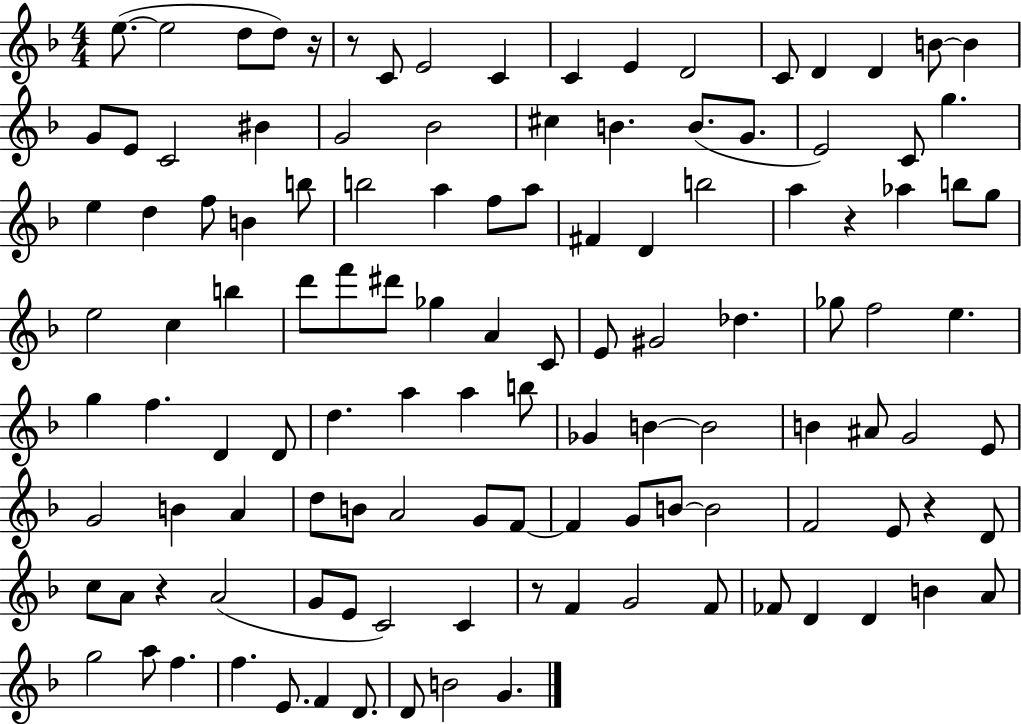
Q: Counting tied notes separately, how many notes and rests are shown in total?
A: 120